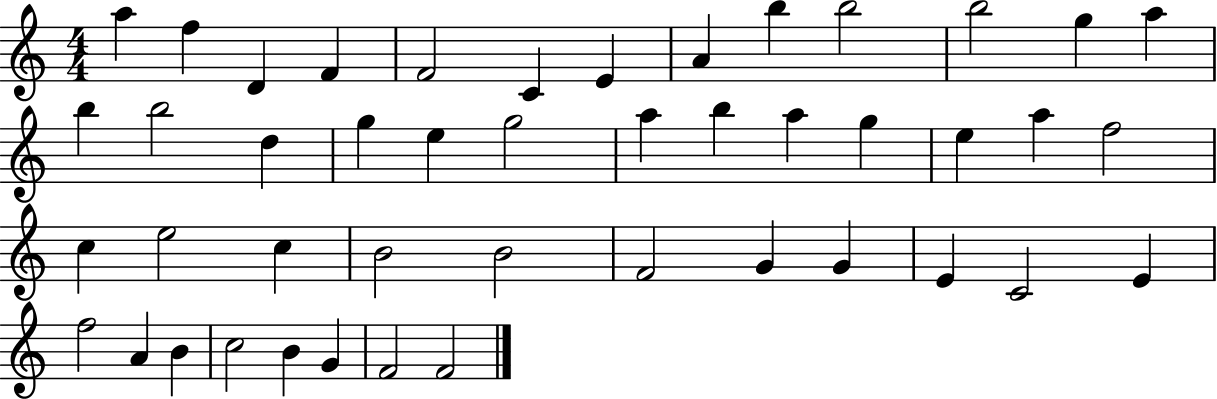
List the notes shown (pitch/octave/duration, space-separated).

A5/q F5/q D4/q F4/q F4/h C4/q E4/q A4/q B5/q B5/h B5/h G5/q A5/q B5/q B5/h D5/q G5/q E5/q G5/h A5/q B5/q A5/q G5/q E5/q A5/q F5/h C5/q E5/h C5/q B4/h B4/h F4/h G4/q G4/q E4/q C4/h E4/q F5/h A4/q B4/q C5/h B4/q G4/q F4/h F4/h